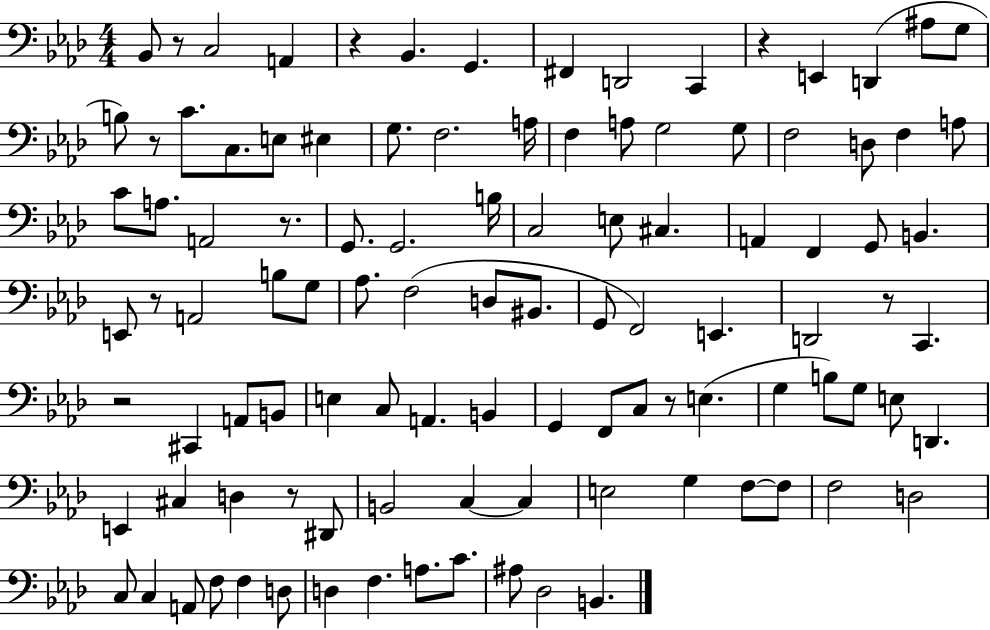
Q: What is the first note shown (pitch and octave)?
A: Bb2